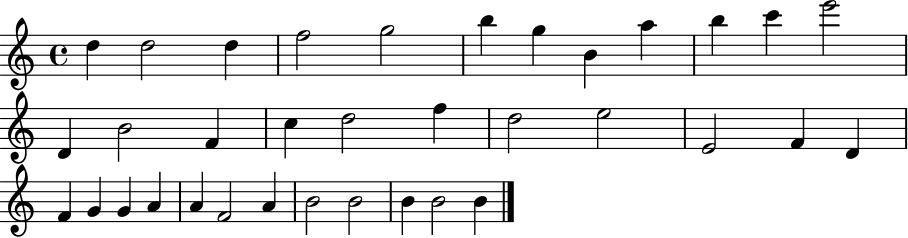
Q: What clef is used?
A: treble